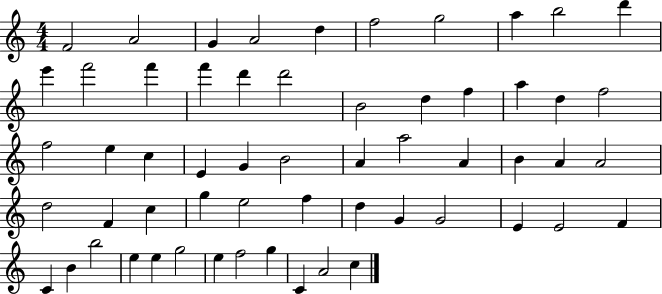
{
  \clef treble
  \numericTimeSignature
  \time 4/4
  \key c \major
  f'2 a'2 | g'4 a'2 d''4 | f''2 g''2 | a''4 b''2 d'''4 | \break e'''4 f'''2 f'''4 | f'''4 d'''4 d'''2 | b'2 d''4 f''4 | a''4 d''4 f''2 | \break f''2 e''4 c''4 | e'4 g'4 b'2 | a'4 a''2 a'4 | b'4 a'4 a'2 | \break d''2 f'4 c''4 | g''4 e''2 f''4 | d''4 g'4 g'2 | e'4 e'2 f'4 | \break c'4 b'4 b''2 | e''4 e''4 g''2 | e''4 f''2 g''4 | c'4 a'2 c''4 | \break \bar "|."
}